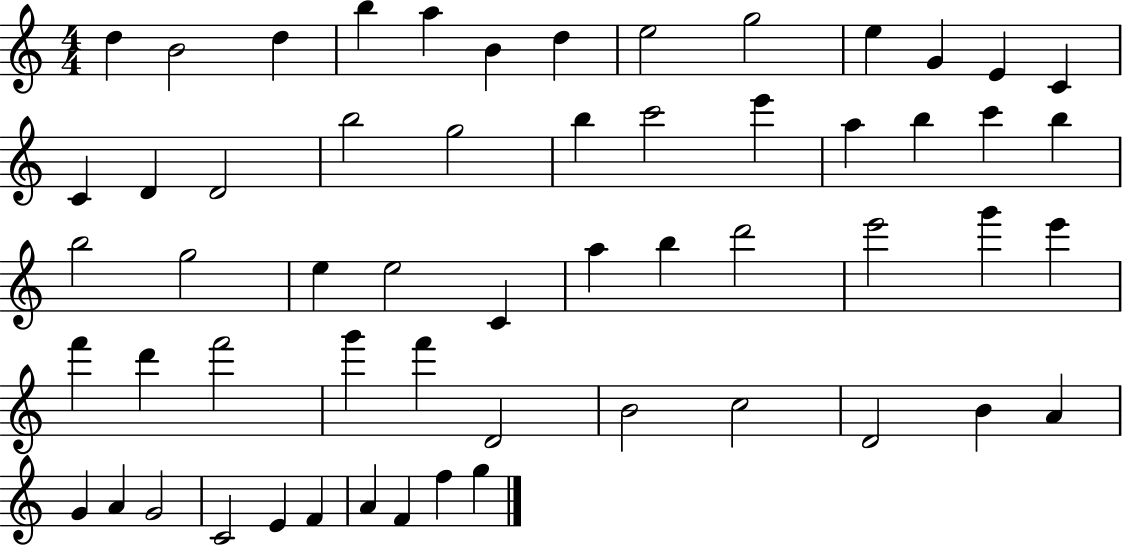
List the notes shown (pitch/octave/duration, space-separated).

D5/q B4/h D5/q B5/q A5/q B4/q D5/q E5/h G5/h E5/q G4/q E4/q C4/q C4/q D4/q D4/h B5/h G5/h B5/q C6/h E6/q A5/q B5/q C6/q B5/q B5/h G5/h E5/q E5/h C4/q A5/q B5/q D6/h E6/h G6/q E6/q F6/q D6/q F6/h G6/q F6/q D4/h B4/h C5/h D4/h B4/q A4/q G4/q A4/q G4/h C4/h E4/q F4/q A4/q F4/q F5/q G5/q